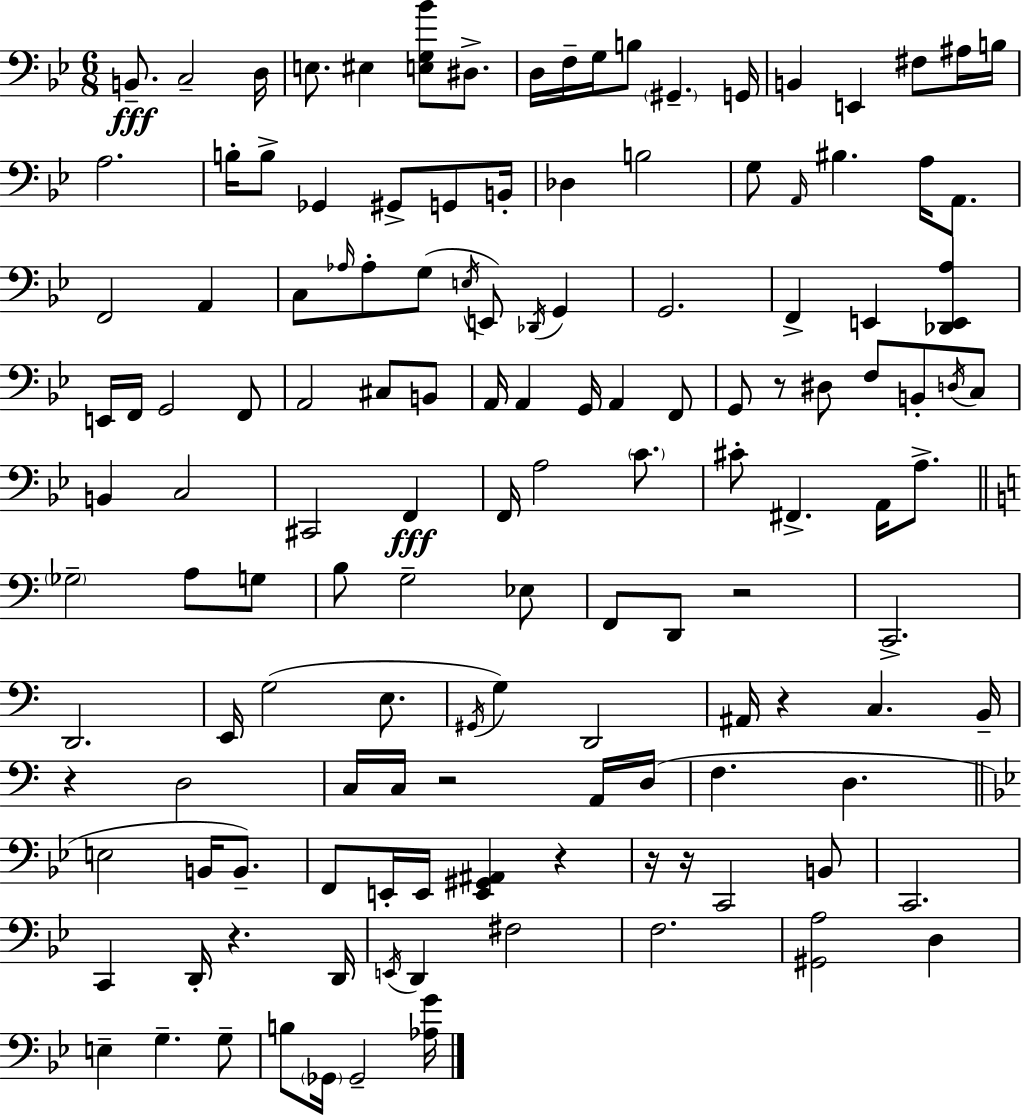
B2/e. C3/h D3/s E3/e. E#3/q [E3,G3,Bb4]/e D#3/e. D3/s F3/s G3/s B3/e G#2/q. G2/s B2/q E2/q F#3/e A#3/s B3/s A3/h. B3/s B3/e Gb2/q G#2/e G2/e B2/s Db3/q B3/h G3/e {A2/s} B#3/q. A3/s A2/e. F2/h A2/q C3/e {Ab3/s} Ab3/e G3/e {E3/s} E2/e {Db2/s} G2/q G2/h. F2/q E2/q [Db2,E2,A3]/q E2/s F2/s G2/h F2/e A2/h C#3/e B2/e A2/s A2/q G2/s A2/q F2/e G2/e R/e D#3/e F3/e B2/e {D3/s} C3/e B2/q C3/h C#2/h F2/q F2/s A3/h C4/e. C#4/e F#2/q. A2/s A3/e. Gb3/h A3/e G3/e B3/e G3/h Eb3/e F2/e D2/e R/h C2/h. D2/h. E2/s G3/h E3/e. {G#2/s} G3/q D2/h A#2/s R/q C3/q. B2/s R/q D3/h C3/s C3/s R/h A2/s D3/s F3/q. D3/q. E3/h B2/s B2/e. F2/e E2/s E2/s [E2,G#2,A#2]/q R/q R/s R/s C2/h B2/e C2/h. C2/q D2/s R/q. D2/s {E2/s} D2/q F#3/h F3/h. [G#2,A3]/h D3/q E3/q G3/q. G3/e B3/e Gb2/s Gb2/h [Ab3,G4]/s